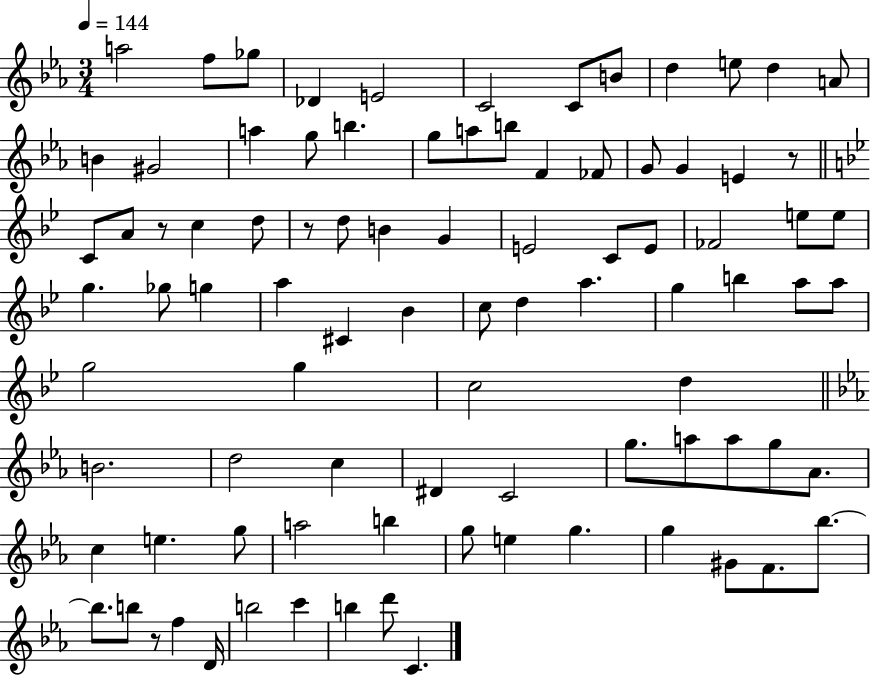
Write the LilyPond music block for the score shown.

{
  \clef treble
  \numericTimeSignature
  \time 3/4
  \key ees \major
  \tempo 4 = 144
  a''2 f''8 ges''8 | des'4 e'2 | c'2 c'8 b'8 | d''4 e''8 d''4 a'8 | \break b'4 gis'2 | a''4 g''8 b''4. | g''8 a''8 b''8 f'4 fes'8 | g'8 g'4 e'4 r8 | \break \bar "||" \break \key g \minor c'8 a'8 r8 c''4 d''8 | r8 d''8 b'4 g'4 | e'2 c'8 e'8 | fes'2 e''8 e''8 | \break g''4. ges''8 g''4 | a''4 cis'4 bes'4 | c''8 d''4 a''4. | g''4 b''4 a''8 a''8 | \break g''2 g''4 | c''2 d''4 | \bar "||" \break \key ees \major b'2. | d''2 c''4 | dis'4 c'2 | g''8. a''8 a''8 g''8 aes'8. | \break c''4 e''4. g''8 | a''2 b''4 | g''8 e''4 g''4. | g''4 gis'8 f'8. bes''8.~ | \break bes''8. b''8 r8 f''4 d'16 | b''2 c'''4 | b''4 d'''8 c'4. | \bar "|."
}